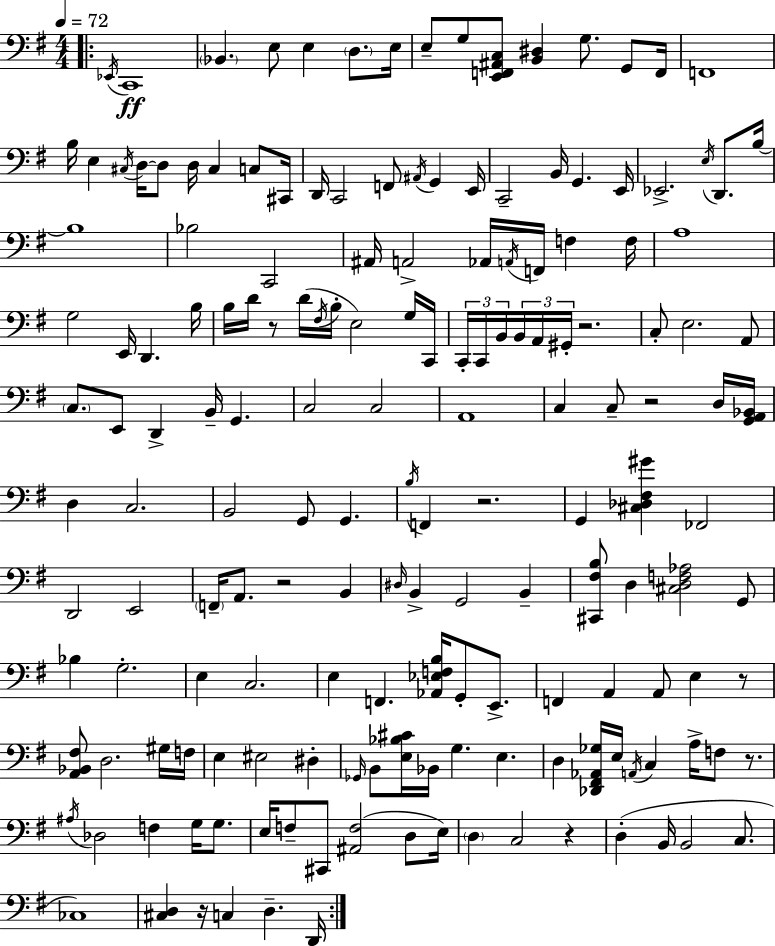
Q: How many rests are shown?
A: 9